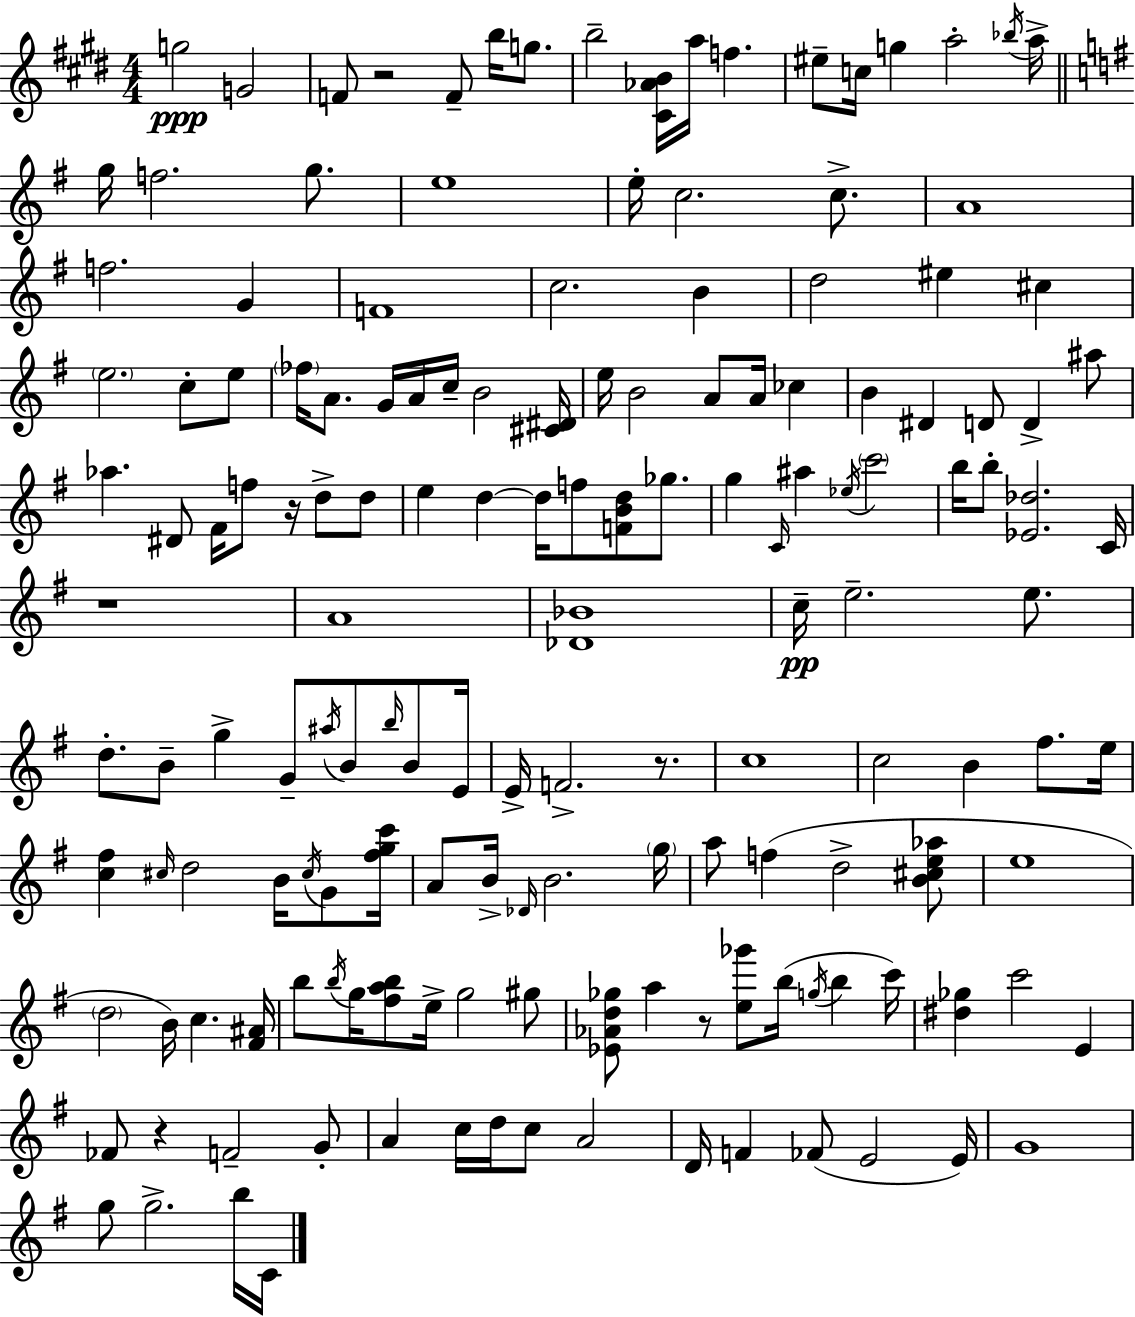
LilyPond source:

{
  \clef treble
  \numericTimeSignature
  \time 4/4
  \key e \major
  g''2\ppp g'2 | f'8 r2 f'8-- b''16 g''8. | b''2-- <cis' aes' b'>16 a''16 f''4. | eis''8-- c''16 g''4 a''2-. \acciaccatura { bes''16 } a''16-> | \break \bar "||" \break \key g \major g''16 f''2. g''8. | e''1 | e''16-. c''2. c''8.-> | a'1 | \break f''2. g'4 | f'1 | c''2. b'4 | d''2 eis''4 cis''4 | \break \parenthesize e''2. c''8-. e''8 | \parenthesize fes''16 a'8. g'16 a'16 c''16-- b'2 <cis' dis'>16 | e''16 b'2 a'8 a'16 ces''4 | b'4 dis'4 d'8 d'4-> ais''8 | \break aes''4. dis'8 fis'16 f''8 r16 d''8-> d''8 | e''4 d''4~ d''16 f''8 <f' b' d''>8 ges''8. | g''4 \grace { c'16 } ais''4 \acciaccatura { ees''16 } \parenthesize c'''2 | b''16 b''8-. <ees' des''>2. c'16 | \break r1 | a'1 | <des' bes'>1 | c''16--\pp e''2.-- e''8. | \break d''8.-. b'8-- g''4-> g'8-- \acciaccatura { ais''16 } b'8 \grace { b''16 } b'8 e'16 | e'16-> f'2.-> r8. | c''1 | c''2 b'4 fis''8. e''16 | \break <c'' fis''>4 \grace { cis''16 } d''2 b'16 \acciaccatura { cis''16 } g'8 <fis'' g'' c'''>16 | a'8 b'16-> \grace { des'16 } b'2. \parenthesize g''16 | a''8 f''4( d''2-> <b' cis'' e'' aes''>8 | e''1 | \break \parenthesize d''2 b'16) c''4. <fis' ais'>16 | b''8 \acciaccatura { b''16 } g''16 <fis'' a'' b''>8 e''16-> g''2 gis''8 | <ees' aes' d'' ges''>8 a''4 r8 <e'' ges'''>8 b''16( \acciaccatura { g''16 } b''4 c'''16) | <dis'' ges''>4 c'''2 e'4 | \break fes'8 r4 f'2-- g'8-. | a'4 c''16 d''16 c''8 a'2 | d'16 f'4 fes'8( e'2 e'16) | g'1 | \break g''8 g''2.-> b''16 c'16 | \bar "|."
}